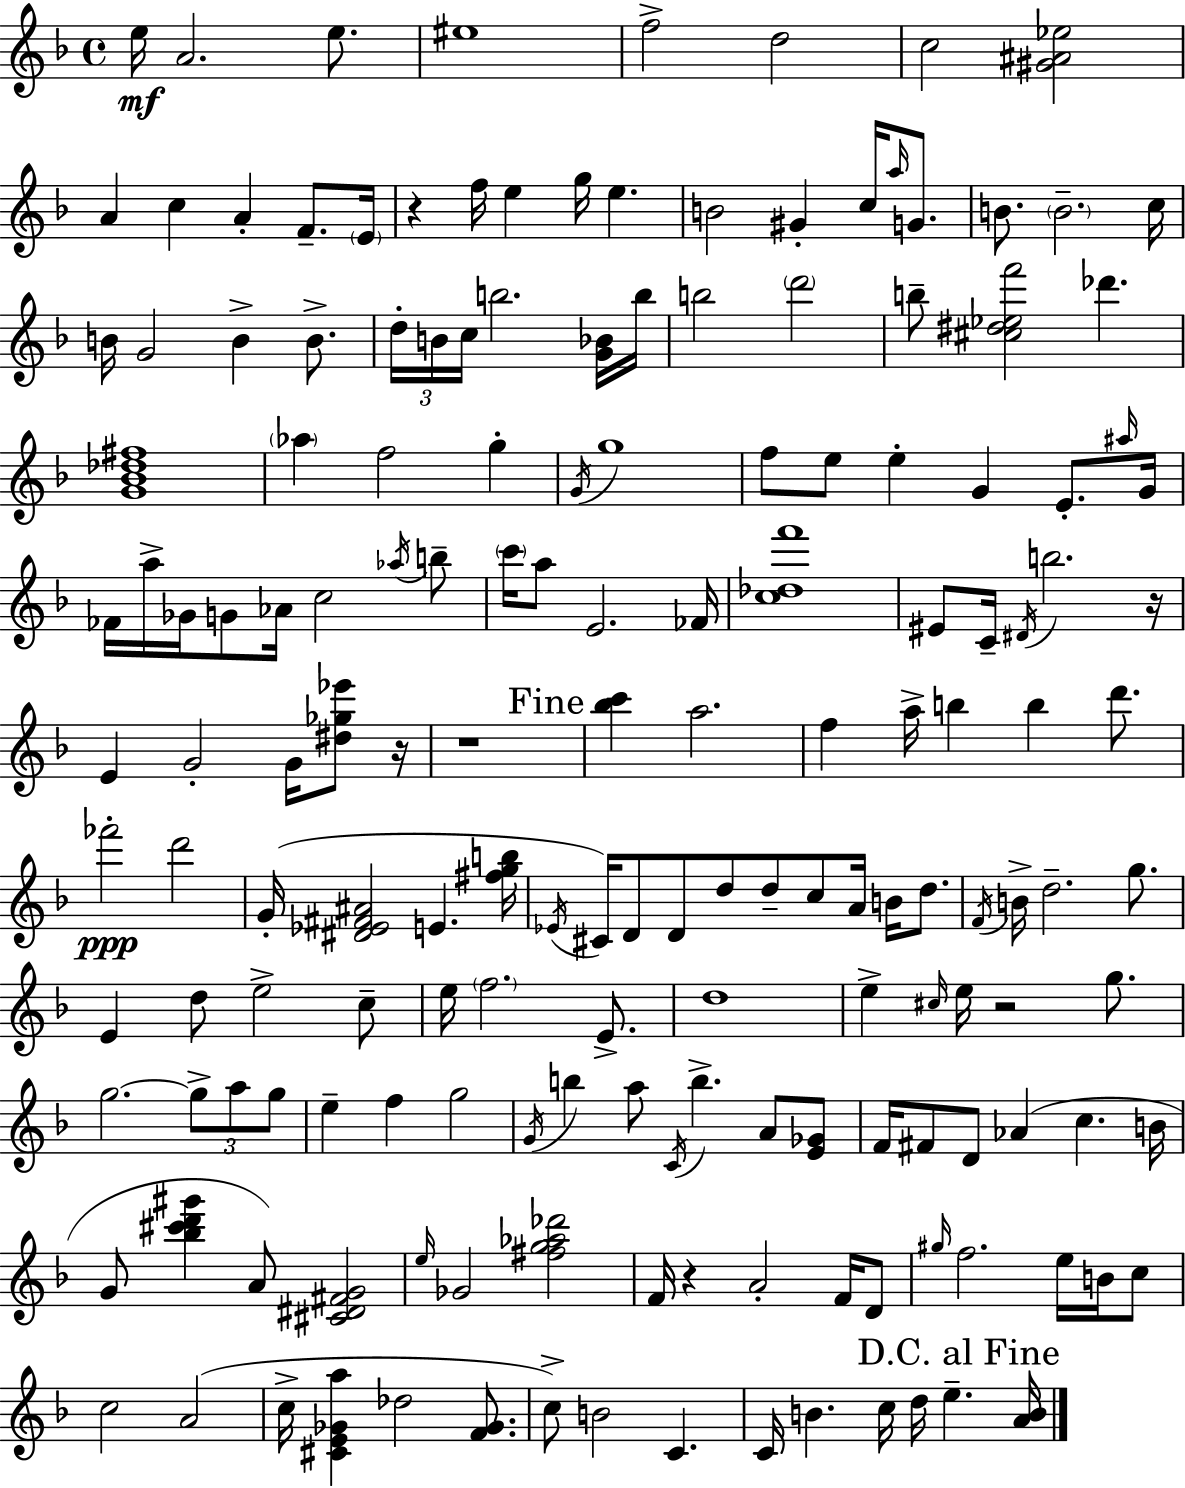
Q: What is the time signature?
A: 4/4